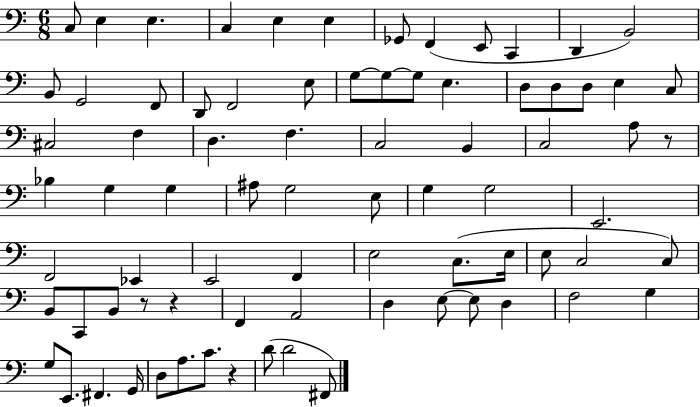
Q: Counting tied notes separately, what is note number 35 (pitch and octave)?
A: A3